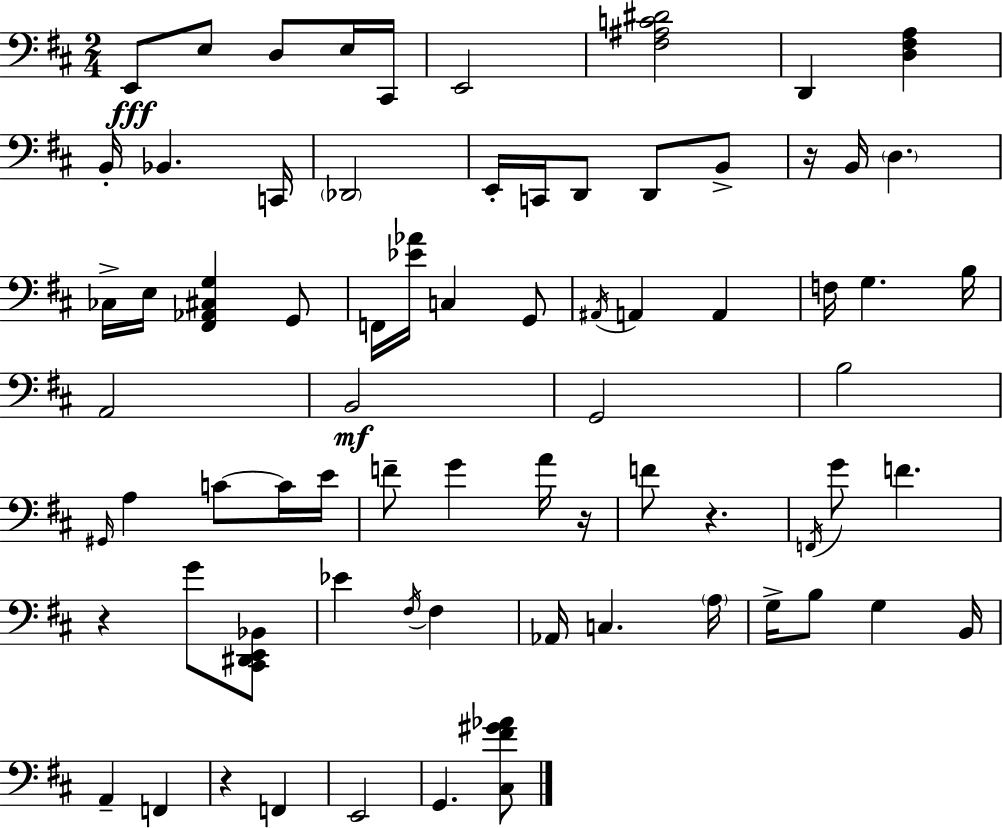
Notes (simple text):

E2/e E3/e D3/e E3/s C#2/s E2/h [F#3,A#3,C4,D#4]/h D2/q [D3,F#3,A3]/q B2/s Bb2/q. C2/s Db2/h E2/s C2/s D2/e D2/e B2/e R/s B2/s D3/q. Cb3/s E3/s [F#2,Ab2,C#3,G3]/q G2/e F2/s [Eb4,Ab4]/s C3/q G2/e {A#2/s} A2/q A2/q F3/s G3/q. B3/s A2/h B2/h G2/h B3/h {G#2/s} A3/q C4/e C4/s E4/s F4/e G4/q A4/s R/s F4/e R/q. {F2/s} G4/e F4/q. R/q G4/e [C#2,D#2,E2,Bb2]/e Eb4/q {F#3/s} F#3/q Ab2/s C3/q. A3/s G3/s B3/e G3/q B2/s A2/q F2/q R/q F2/q E2/h G2/q. [C#3,F#4,G#4,Ab4]/e